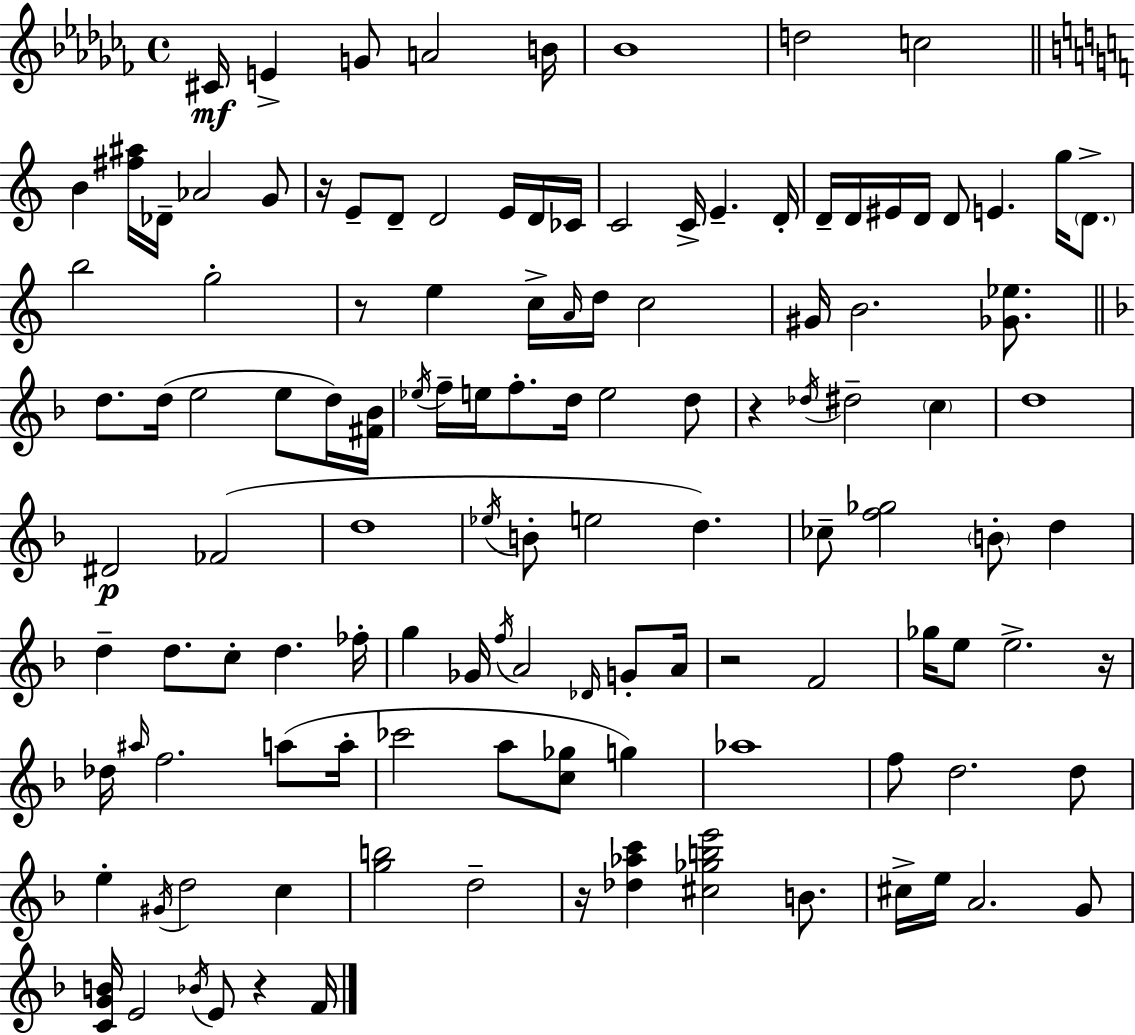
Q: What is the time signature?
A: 4/4